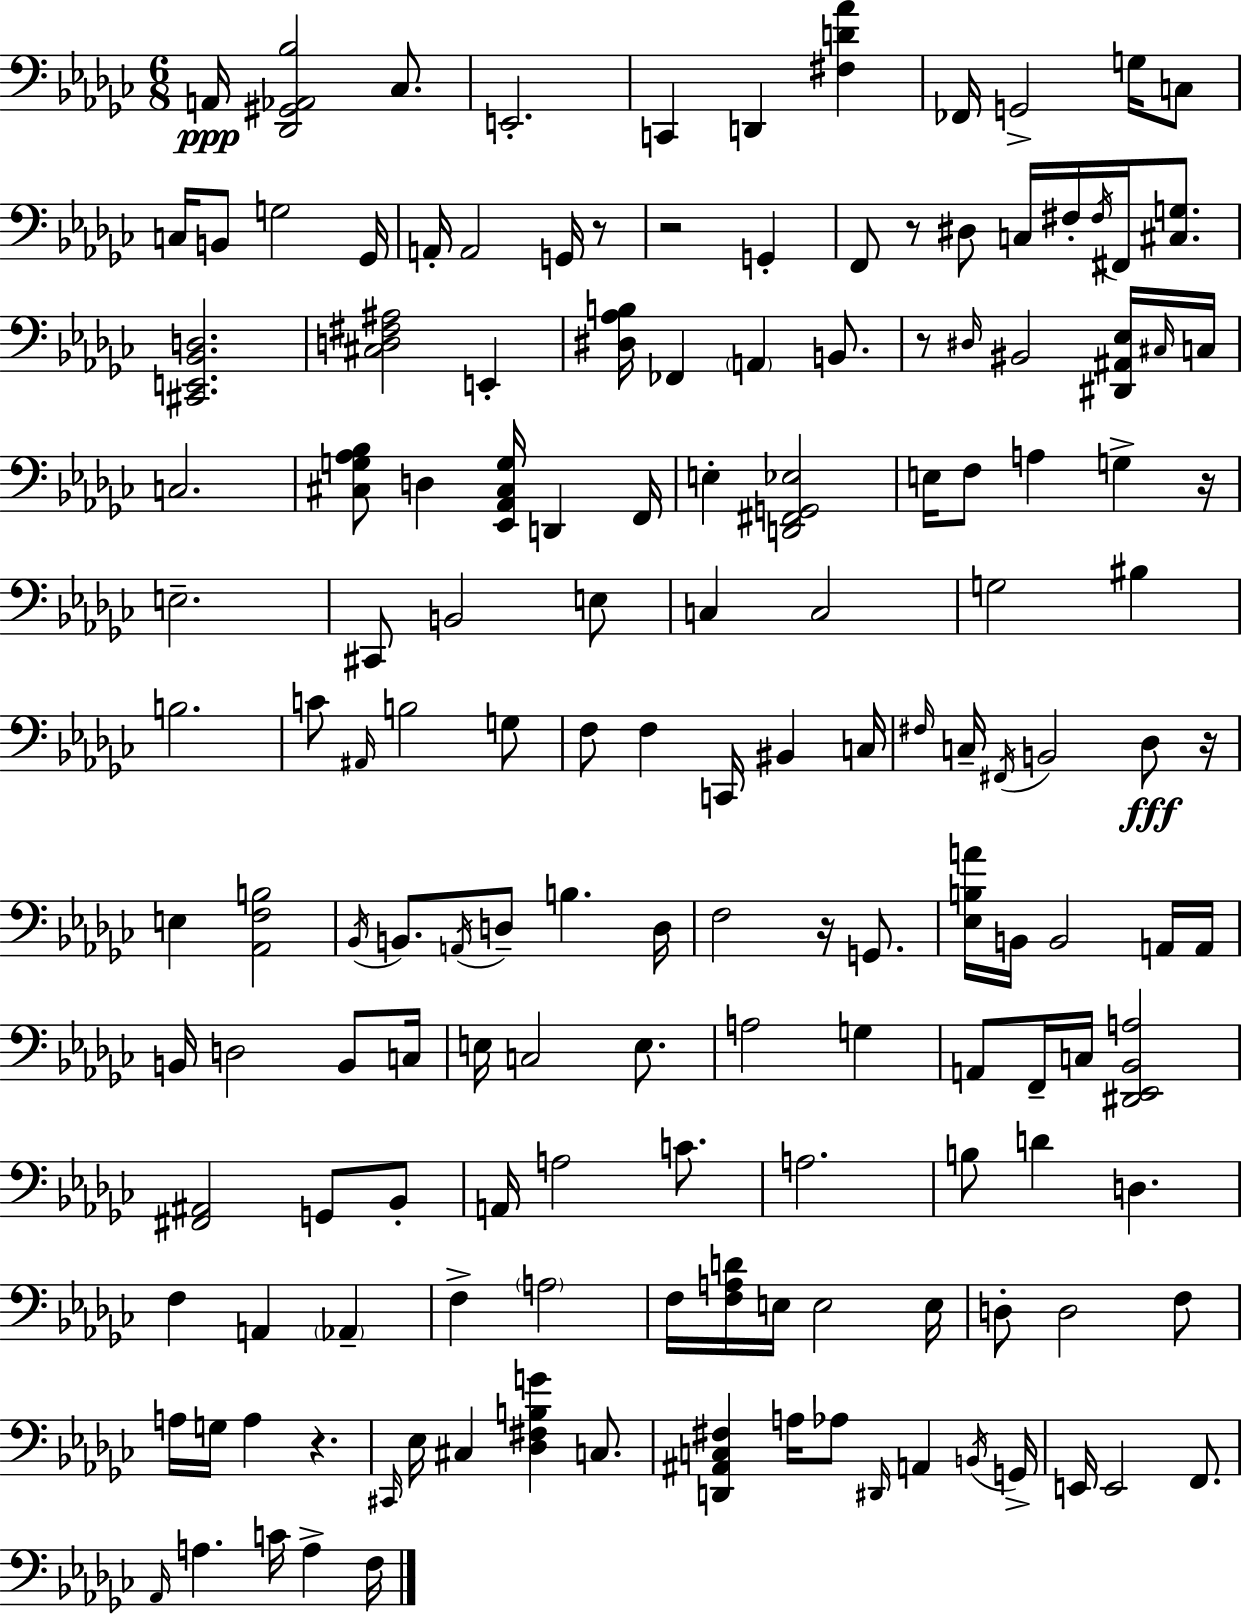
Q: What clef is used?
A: bass